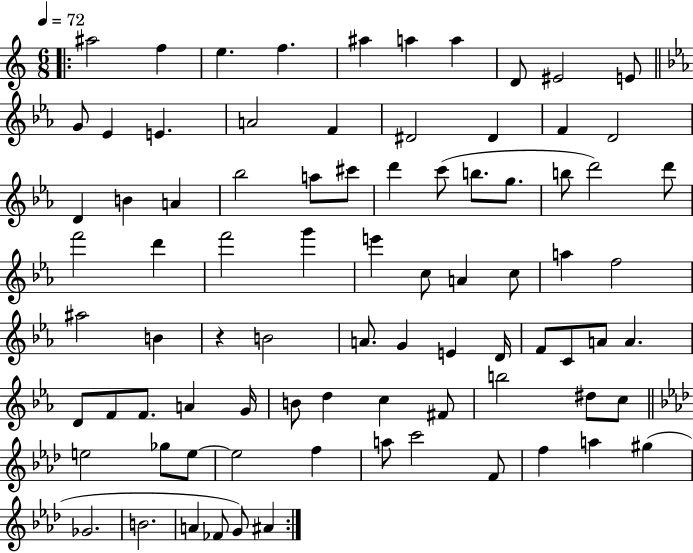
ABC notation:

X:1
T:
M:6/8
L:1/8
Q:1/4=72
K:C
|: ^a4 f2 | e3 f3 | ^a2 =a2 =a2 | D ^E4 =E ||
K:Eb
G E2 =E3 | =A4 F2 | ^D4 ^D2 | F2 D4 |
D2 =B2 =A2 | b4 =a ^c' | d'2 (c' =b3/2 g3/2 | =b d'4) d' |
f'4 d'2 | f'4 g'2 | =e'2 c =A2 c | =a2 f4 |
^a4 =B2 | z2 =B4 | =A3/2 G2 =E2 D/2 | F C =A =A3 |
D F F3/2 =A2 G/2 | =B d2 c2 ^F | =b4 ^d c ||
K:Ab
=e4 _g =e- | =e4 f2 | =a c'4 F | f2 =a2 (^g2 |
_G6 | =B6 | =A2 _F G) ^A2 :|